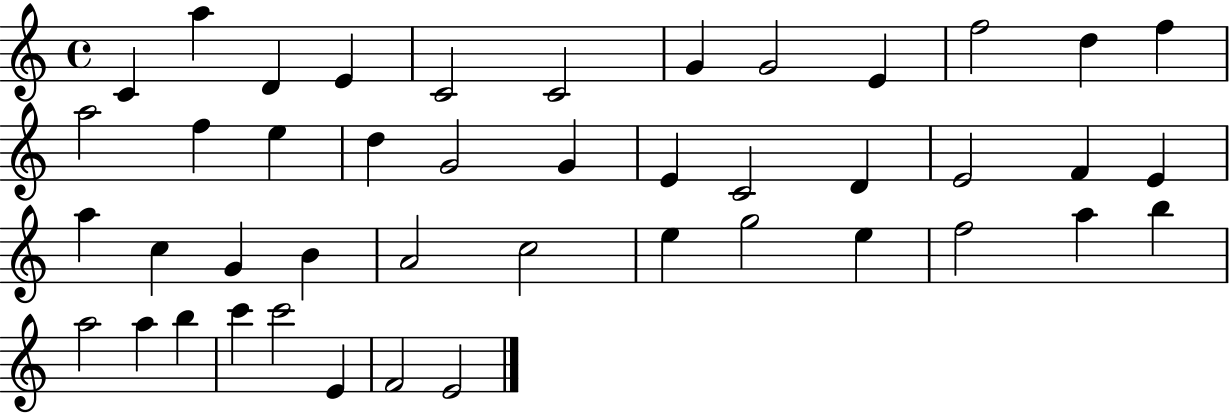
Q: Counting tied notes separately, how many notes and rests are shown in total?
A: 44